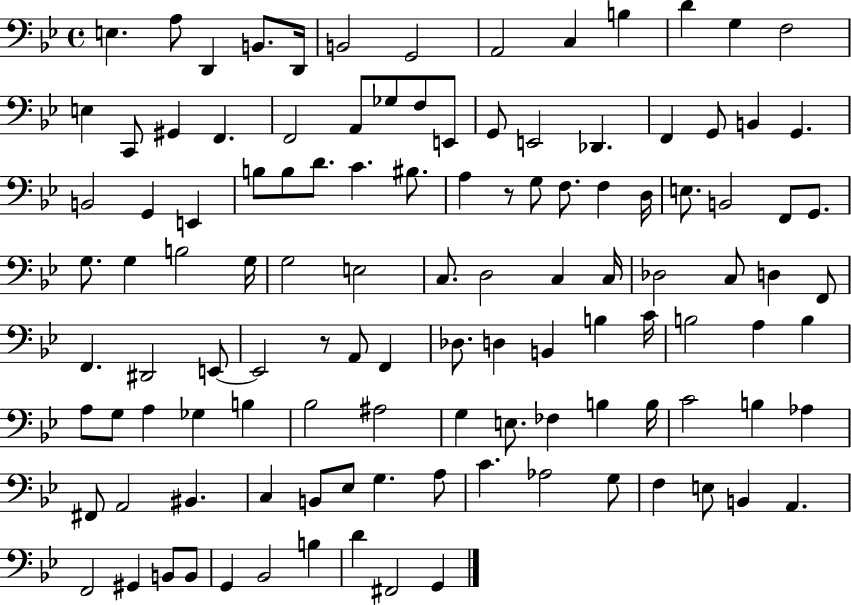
{
  \clef bass
  \time 4/4
  \defaultTimeSignature
  \key bes \major
  e4. a8 d,4 b,8. d,16 | b,2 g,2 | a,2 c4 b4 | d'4 g4 f2 | \break e4 c,8 gis,4 f,4. | f,2 a,8 ges8 f8 e,8 | g,8 e,2 des,4. | f,4 g,8 b,4 g,4. | \break b,2 g,4 e,4 | b8 b8 d'8. c'4. bis8. | a4 r8 g8 f8. f4 d16 | e8. b,2 f,8 g,8. | \break g8. g4 b2 g16 | g2 e2 | c8. d2 c4 c16 | des2 c8 d4 f,8 | \break f,4. dis,2 e,8~ | e,2 r8 a,8 f,4 | des8. d4 b,4 b4 c'16 | b2 a4 b4 | \break a8 g8 a4 ges4 b4 | bes2 ais2 | g4 e8. fes4 b4 b16 | c'2 b4 aes4 | \break fis,8 a,2 bis,4. | c4 b,8 ees8 g4. a8 | c'4. aes2 g8 | f4 e8 b,4 a,4. | \break f,2 gis,4 b,8 b,8 | g,4 bes,2 b4 | d'4 fis,2 g,4 | \bar "|."
}